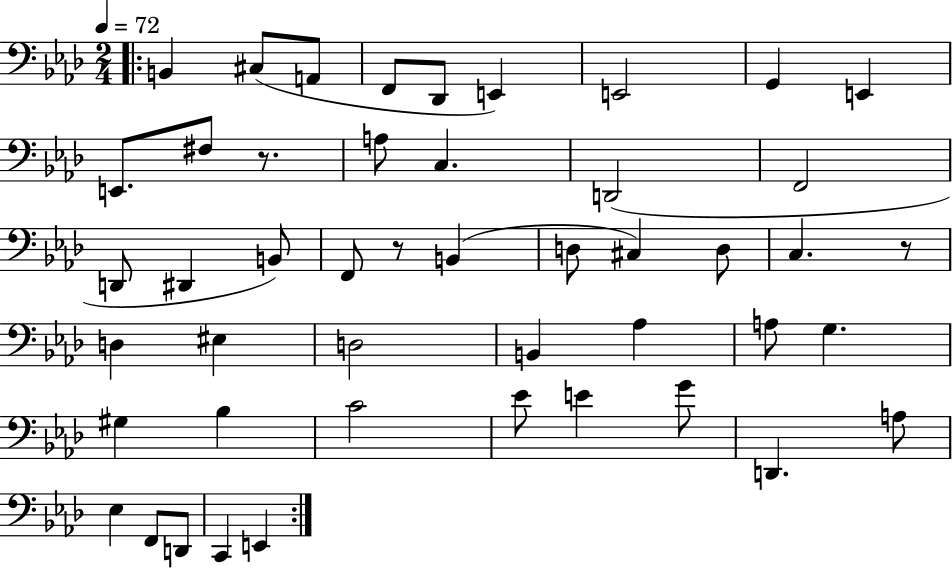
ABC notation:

X:1
T:
M:2/4
L:1/8
Q:1/4=72
K:Ab clef=bass
|: =B,,2 (^C, =A,, | F,, D,, =E,,2) | =E,,4 | G,,2 =E,,2 |
=E,,3/2 ^F, z3/2 | =A, C,3 | (=D,,4 | F,,4 |
=D,, ^D,,2 =B,,) | F,, z (=B,,2 | =D, ^C,2) =D, | C,3 z |
=D,2 ^E,2 | =D,4 | =B,,2 A,2 | =A, G,3 |
^G,2 B,2 | C4 | E =E2 G | =D,,3 =A, |
E,2 F,, =D,, | C,,2 =E,,2 :|